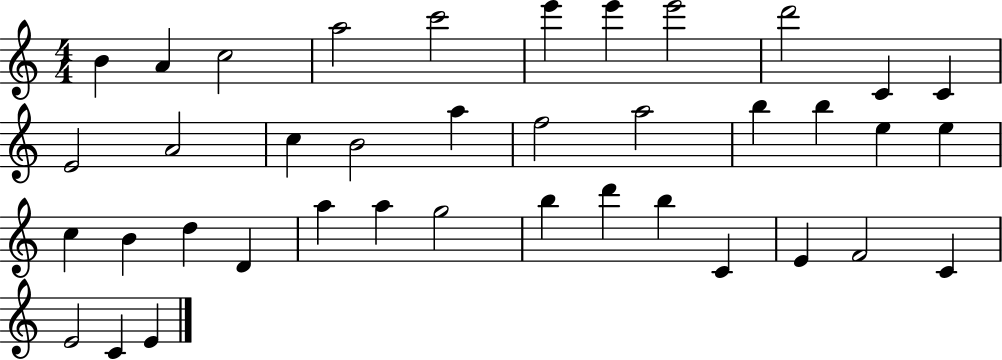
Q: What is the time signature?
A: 4/4